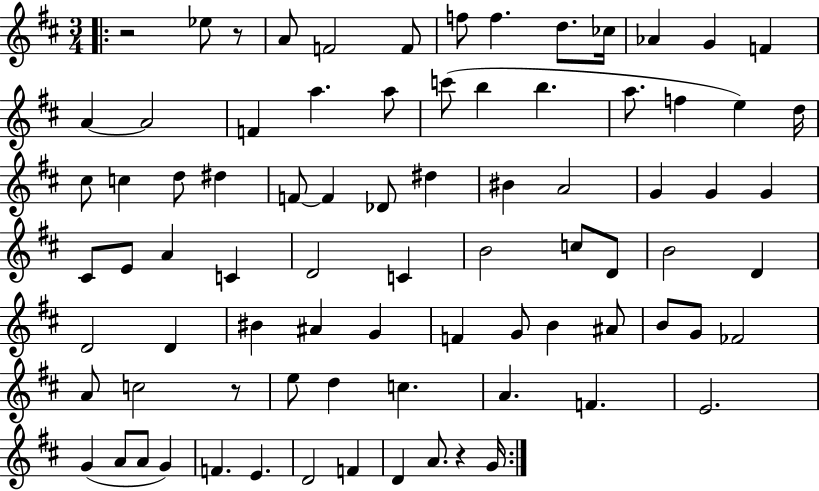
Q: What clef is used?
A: treble